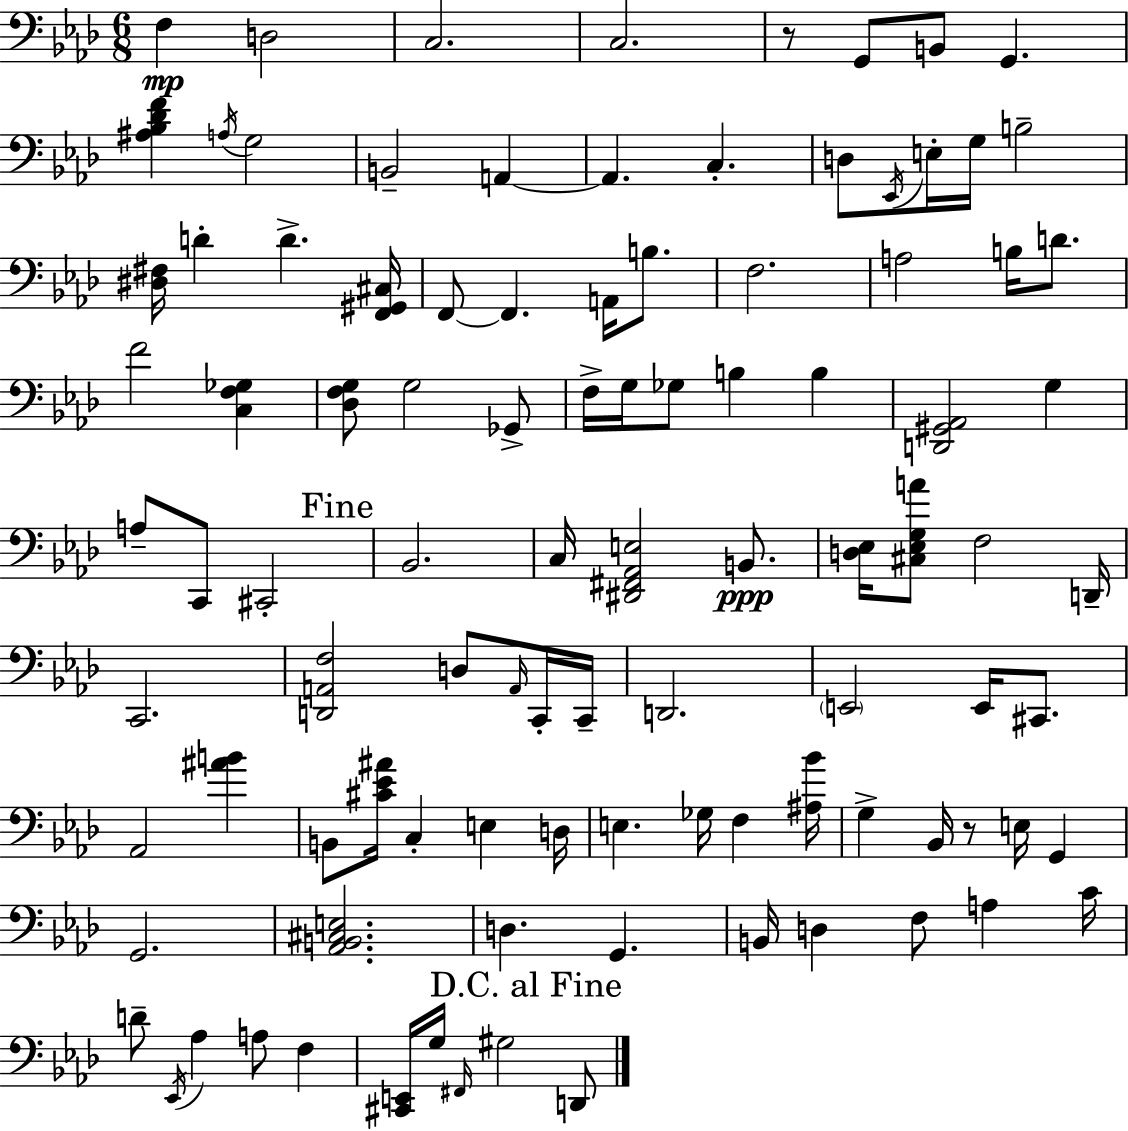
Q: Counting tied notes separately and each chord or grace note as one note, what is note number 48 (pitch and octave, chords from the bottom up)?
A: C3